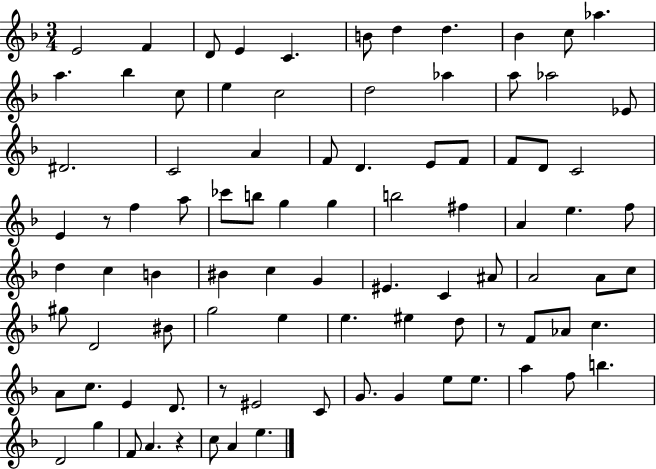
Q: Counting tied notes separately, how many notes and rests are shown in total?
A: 90